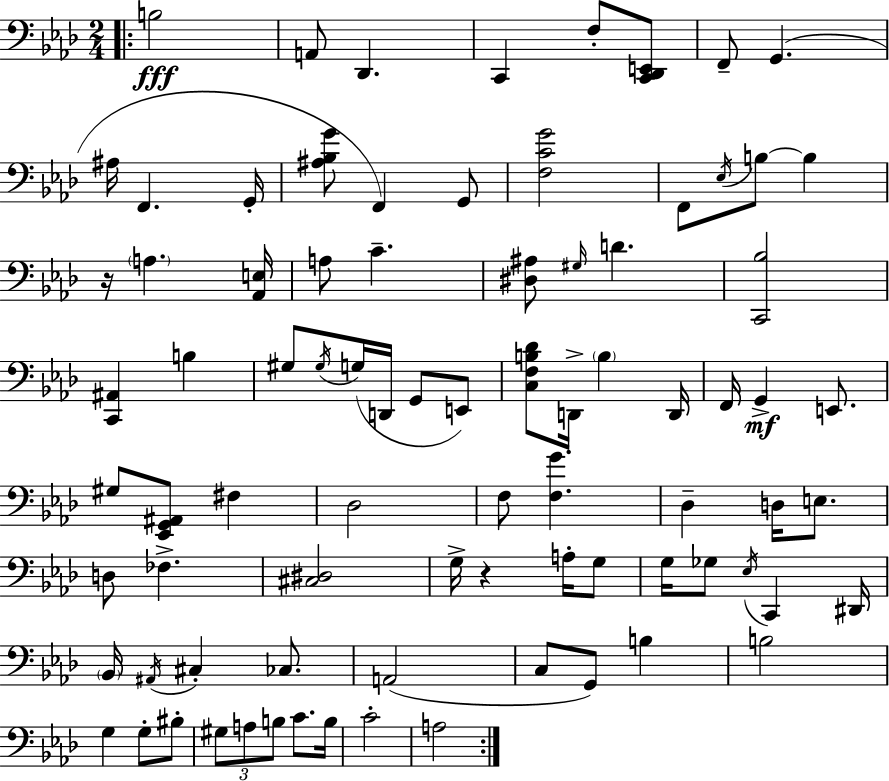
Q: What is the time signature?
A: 2/4